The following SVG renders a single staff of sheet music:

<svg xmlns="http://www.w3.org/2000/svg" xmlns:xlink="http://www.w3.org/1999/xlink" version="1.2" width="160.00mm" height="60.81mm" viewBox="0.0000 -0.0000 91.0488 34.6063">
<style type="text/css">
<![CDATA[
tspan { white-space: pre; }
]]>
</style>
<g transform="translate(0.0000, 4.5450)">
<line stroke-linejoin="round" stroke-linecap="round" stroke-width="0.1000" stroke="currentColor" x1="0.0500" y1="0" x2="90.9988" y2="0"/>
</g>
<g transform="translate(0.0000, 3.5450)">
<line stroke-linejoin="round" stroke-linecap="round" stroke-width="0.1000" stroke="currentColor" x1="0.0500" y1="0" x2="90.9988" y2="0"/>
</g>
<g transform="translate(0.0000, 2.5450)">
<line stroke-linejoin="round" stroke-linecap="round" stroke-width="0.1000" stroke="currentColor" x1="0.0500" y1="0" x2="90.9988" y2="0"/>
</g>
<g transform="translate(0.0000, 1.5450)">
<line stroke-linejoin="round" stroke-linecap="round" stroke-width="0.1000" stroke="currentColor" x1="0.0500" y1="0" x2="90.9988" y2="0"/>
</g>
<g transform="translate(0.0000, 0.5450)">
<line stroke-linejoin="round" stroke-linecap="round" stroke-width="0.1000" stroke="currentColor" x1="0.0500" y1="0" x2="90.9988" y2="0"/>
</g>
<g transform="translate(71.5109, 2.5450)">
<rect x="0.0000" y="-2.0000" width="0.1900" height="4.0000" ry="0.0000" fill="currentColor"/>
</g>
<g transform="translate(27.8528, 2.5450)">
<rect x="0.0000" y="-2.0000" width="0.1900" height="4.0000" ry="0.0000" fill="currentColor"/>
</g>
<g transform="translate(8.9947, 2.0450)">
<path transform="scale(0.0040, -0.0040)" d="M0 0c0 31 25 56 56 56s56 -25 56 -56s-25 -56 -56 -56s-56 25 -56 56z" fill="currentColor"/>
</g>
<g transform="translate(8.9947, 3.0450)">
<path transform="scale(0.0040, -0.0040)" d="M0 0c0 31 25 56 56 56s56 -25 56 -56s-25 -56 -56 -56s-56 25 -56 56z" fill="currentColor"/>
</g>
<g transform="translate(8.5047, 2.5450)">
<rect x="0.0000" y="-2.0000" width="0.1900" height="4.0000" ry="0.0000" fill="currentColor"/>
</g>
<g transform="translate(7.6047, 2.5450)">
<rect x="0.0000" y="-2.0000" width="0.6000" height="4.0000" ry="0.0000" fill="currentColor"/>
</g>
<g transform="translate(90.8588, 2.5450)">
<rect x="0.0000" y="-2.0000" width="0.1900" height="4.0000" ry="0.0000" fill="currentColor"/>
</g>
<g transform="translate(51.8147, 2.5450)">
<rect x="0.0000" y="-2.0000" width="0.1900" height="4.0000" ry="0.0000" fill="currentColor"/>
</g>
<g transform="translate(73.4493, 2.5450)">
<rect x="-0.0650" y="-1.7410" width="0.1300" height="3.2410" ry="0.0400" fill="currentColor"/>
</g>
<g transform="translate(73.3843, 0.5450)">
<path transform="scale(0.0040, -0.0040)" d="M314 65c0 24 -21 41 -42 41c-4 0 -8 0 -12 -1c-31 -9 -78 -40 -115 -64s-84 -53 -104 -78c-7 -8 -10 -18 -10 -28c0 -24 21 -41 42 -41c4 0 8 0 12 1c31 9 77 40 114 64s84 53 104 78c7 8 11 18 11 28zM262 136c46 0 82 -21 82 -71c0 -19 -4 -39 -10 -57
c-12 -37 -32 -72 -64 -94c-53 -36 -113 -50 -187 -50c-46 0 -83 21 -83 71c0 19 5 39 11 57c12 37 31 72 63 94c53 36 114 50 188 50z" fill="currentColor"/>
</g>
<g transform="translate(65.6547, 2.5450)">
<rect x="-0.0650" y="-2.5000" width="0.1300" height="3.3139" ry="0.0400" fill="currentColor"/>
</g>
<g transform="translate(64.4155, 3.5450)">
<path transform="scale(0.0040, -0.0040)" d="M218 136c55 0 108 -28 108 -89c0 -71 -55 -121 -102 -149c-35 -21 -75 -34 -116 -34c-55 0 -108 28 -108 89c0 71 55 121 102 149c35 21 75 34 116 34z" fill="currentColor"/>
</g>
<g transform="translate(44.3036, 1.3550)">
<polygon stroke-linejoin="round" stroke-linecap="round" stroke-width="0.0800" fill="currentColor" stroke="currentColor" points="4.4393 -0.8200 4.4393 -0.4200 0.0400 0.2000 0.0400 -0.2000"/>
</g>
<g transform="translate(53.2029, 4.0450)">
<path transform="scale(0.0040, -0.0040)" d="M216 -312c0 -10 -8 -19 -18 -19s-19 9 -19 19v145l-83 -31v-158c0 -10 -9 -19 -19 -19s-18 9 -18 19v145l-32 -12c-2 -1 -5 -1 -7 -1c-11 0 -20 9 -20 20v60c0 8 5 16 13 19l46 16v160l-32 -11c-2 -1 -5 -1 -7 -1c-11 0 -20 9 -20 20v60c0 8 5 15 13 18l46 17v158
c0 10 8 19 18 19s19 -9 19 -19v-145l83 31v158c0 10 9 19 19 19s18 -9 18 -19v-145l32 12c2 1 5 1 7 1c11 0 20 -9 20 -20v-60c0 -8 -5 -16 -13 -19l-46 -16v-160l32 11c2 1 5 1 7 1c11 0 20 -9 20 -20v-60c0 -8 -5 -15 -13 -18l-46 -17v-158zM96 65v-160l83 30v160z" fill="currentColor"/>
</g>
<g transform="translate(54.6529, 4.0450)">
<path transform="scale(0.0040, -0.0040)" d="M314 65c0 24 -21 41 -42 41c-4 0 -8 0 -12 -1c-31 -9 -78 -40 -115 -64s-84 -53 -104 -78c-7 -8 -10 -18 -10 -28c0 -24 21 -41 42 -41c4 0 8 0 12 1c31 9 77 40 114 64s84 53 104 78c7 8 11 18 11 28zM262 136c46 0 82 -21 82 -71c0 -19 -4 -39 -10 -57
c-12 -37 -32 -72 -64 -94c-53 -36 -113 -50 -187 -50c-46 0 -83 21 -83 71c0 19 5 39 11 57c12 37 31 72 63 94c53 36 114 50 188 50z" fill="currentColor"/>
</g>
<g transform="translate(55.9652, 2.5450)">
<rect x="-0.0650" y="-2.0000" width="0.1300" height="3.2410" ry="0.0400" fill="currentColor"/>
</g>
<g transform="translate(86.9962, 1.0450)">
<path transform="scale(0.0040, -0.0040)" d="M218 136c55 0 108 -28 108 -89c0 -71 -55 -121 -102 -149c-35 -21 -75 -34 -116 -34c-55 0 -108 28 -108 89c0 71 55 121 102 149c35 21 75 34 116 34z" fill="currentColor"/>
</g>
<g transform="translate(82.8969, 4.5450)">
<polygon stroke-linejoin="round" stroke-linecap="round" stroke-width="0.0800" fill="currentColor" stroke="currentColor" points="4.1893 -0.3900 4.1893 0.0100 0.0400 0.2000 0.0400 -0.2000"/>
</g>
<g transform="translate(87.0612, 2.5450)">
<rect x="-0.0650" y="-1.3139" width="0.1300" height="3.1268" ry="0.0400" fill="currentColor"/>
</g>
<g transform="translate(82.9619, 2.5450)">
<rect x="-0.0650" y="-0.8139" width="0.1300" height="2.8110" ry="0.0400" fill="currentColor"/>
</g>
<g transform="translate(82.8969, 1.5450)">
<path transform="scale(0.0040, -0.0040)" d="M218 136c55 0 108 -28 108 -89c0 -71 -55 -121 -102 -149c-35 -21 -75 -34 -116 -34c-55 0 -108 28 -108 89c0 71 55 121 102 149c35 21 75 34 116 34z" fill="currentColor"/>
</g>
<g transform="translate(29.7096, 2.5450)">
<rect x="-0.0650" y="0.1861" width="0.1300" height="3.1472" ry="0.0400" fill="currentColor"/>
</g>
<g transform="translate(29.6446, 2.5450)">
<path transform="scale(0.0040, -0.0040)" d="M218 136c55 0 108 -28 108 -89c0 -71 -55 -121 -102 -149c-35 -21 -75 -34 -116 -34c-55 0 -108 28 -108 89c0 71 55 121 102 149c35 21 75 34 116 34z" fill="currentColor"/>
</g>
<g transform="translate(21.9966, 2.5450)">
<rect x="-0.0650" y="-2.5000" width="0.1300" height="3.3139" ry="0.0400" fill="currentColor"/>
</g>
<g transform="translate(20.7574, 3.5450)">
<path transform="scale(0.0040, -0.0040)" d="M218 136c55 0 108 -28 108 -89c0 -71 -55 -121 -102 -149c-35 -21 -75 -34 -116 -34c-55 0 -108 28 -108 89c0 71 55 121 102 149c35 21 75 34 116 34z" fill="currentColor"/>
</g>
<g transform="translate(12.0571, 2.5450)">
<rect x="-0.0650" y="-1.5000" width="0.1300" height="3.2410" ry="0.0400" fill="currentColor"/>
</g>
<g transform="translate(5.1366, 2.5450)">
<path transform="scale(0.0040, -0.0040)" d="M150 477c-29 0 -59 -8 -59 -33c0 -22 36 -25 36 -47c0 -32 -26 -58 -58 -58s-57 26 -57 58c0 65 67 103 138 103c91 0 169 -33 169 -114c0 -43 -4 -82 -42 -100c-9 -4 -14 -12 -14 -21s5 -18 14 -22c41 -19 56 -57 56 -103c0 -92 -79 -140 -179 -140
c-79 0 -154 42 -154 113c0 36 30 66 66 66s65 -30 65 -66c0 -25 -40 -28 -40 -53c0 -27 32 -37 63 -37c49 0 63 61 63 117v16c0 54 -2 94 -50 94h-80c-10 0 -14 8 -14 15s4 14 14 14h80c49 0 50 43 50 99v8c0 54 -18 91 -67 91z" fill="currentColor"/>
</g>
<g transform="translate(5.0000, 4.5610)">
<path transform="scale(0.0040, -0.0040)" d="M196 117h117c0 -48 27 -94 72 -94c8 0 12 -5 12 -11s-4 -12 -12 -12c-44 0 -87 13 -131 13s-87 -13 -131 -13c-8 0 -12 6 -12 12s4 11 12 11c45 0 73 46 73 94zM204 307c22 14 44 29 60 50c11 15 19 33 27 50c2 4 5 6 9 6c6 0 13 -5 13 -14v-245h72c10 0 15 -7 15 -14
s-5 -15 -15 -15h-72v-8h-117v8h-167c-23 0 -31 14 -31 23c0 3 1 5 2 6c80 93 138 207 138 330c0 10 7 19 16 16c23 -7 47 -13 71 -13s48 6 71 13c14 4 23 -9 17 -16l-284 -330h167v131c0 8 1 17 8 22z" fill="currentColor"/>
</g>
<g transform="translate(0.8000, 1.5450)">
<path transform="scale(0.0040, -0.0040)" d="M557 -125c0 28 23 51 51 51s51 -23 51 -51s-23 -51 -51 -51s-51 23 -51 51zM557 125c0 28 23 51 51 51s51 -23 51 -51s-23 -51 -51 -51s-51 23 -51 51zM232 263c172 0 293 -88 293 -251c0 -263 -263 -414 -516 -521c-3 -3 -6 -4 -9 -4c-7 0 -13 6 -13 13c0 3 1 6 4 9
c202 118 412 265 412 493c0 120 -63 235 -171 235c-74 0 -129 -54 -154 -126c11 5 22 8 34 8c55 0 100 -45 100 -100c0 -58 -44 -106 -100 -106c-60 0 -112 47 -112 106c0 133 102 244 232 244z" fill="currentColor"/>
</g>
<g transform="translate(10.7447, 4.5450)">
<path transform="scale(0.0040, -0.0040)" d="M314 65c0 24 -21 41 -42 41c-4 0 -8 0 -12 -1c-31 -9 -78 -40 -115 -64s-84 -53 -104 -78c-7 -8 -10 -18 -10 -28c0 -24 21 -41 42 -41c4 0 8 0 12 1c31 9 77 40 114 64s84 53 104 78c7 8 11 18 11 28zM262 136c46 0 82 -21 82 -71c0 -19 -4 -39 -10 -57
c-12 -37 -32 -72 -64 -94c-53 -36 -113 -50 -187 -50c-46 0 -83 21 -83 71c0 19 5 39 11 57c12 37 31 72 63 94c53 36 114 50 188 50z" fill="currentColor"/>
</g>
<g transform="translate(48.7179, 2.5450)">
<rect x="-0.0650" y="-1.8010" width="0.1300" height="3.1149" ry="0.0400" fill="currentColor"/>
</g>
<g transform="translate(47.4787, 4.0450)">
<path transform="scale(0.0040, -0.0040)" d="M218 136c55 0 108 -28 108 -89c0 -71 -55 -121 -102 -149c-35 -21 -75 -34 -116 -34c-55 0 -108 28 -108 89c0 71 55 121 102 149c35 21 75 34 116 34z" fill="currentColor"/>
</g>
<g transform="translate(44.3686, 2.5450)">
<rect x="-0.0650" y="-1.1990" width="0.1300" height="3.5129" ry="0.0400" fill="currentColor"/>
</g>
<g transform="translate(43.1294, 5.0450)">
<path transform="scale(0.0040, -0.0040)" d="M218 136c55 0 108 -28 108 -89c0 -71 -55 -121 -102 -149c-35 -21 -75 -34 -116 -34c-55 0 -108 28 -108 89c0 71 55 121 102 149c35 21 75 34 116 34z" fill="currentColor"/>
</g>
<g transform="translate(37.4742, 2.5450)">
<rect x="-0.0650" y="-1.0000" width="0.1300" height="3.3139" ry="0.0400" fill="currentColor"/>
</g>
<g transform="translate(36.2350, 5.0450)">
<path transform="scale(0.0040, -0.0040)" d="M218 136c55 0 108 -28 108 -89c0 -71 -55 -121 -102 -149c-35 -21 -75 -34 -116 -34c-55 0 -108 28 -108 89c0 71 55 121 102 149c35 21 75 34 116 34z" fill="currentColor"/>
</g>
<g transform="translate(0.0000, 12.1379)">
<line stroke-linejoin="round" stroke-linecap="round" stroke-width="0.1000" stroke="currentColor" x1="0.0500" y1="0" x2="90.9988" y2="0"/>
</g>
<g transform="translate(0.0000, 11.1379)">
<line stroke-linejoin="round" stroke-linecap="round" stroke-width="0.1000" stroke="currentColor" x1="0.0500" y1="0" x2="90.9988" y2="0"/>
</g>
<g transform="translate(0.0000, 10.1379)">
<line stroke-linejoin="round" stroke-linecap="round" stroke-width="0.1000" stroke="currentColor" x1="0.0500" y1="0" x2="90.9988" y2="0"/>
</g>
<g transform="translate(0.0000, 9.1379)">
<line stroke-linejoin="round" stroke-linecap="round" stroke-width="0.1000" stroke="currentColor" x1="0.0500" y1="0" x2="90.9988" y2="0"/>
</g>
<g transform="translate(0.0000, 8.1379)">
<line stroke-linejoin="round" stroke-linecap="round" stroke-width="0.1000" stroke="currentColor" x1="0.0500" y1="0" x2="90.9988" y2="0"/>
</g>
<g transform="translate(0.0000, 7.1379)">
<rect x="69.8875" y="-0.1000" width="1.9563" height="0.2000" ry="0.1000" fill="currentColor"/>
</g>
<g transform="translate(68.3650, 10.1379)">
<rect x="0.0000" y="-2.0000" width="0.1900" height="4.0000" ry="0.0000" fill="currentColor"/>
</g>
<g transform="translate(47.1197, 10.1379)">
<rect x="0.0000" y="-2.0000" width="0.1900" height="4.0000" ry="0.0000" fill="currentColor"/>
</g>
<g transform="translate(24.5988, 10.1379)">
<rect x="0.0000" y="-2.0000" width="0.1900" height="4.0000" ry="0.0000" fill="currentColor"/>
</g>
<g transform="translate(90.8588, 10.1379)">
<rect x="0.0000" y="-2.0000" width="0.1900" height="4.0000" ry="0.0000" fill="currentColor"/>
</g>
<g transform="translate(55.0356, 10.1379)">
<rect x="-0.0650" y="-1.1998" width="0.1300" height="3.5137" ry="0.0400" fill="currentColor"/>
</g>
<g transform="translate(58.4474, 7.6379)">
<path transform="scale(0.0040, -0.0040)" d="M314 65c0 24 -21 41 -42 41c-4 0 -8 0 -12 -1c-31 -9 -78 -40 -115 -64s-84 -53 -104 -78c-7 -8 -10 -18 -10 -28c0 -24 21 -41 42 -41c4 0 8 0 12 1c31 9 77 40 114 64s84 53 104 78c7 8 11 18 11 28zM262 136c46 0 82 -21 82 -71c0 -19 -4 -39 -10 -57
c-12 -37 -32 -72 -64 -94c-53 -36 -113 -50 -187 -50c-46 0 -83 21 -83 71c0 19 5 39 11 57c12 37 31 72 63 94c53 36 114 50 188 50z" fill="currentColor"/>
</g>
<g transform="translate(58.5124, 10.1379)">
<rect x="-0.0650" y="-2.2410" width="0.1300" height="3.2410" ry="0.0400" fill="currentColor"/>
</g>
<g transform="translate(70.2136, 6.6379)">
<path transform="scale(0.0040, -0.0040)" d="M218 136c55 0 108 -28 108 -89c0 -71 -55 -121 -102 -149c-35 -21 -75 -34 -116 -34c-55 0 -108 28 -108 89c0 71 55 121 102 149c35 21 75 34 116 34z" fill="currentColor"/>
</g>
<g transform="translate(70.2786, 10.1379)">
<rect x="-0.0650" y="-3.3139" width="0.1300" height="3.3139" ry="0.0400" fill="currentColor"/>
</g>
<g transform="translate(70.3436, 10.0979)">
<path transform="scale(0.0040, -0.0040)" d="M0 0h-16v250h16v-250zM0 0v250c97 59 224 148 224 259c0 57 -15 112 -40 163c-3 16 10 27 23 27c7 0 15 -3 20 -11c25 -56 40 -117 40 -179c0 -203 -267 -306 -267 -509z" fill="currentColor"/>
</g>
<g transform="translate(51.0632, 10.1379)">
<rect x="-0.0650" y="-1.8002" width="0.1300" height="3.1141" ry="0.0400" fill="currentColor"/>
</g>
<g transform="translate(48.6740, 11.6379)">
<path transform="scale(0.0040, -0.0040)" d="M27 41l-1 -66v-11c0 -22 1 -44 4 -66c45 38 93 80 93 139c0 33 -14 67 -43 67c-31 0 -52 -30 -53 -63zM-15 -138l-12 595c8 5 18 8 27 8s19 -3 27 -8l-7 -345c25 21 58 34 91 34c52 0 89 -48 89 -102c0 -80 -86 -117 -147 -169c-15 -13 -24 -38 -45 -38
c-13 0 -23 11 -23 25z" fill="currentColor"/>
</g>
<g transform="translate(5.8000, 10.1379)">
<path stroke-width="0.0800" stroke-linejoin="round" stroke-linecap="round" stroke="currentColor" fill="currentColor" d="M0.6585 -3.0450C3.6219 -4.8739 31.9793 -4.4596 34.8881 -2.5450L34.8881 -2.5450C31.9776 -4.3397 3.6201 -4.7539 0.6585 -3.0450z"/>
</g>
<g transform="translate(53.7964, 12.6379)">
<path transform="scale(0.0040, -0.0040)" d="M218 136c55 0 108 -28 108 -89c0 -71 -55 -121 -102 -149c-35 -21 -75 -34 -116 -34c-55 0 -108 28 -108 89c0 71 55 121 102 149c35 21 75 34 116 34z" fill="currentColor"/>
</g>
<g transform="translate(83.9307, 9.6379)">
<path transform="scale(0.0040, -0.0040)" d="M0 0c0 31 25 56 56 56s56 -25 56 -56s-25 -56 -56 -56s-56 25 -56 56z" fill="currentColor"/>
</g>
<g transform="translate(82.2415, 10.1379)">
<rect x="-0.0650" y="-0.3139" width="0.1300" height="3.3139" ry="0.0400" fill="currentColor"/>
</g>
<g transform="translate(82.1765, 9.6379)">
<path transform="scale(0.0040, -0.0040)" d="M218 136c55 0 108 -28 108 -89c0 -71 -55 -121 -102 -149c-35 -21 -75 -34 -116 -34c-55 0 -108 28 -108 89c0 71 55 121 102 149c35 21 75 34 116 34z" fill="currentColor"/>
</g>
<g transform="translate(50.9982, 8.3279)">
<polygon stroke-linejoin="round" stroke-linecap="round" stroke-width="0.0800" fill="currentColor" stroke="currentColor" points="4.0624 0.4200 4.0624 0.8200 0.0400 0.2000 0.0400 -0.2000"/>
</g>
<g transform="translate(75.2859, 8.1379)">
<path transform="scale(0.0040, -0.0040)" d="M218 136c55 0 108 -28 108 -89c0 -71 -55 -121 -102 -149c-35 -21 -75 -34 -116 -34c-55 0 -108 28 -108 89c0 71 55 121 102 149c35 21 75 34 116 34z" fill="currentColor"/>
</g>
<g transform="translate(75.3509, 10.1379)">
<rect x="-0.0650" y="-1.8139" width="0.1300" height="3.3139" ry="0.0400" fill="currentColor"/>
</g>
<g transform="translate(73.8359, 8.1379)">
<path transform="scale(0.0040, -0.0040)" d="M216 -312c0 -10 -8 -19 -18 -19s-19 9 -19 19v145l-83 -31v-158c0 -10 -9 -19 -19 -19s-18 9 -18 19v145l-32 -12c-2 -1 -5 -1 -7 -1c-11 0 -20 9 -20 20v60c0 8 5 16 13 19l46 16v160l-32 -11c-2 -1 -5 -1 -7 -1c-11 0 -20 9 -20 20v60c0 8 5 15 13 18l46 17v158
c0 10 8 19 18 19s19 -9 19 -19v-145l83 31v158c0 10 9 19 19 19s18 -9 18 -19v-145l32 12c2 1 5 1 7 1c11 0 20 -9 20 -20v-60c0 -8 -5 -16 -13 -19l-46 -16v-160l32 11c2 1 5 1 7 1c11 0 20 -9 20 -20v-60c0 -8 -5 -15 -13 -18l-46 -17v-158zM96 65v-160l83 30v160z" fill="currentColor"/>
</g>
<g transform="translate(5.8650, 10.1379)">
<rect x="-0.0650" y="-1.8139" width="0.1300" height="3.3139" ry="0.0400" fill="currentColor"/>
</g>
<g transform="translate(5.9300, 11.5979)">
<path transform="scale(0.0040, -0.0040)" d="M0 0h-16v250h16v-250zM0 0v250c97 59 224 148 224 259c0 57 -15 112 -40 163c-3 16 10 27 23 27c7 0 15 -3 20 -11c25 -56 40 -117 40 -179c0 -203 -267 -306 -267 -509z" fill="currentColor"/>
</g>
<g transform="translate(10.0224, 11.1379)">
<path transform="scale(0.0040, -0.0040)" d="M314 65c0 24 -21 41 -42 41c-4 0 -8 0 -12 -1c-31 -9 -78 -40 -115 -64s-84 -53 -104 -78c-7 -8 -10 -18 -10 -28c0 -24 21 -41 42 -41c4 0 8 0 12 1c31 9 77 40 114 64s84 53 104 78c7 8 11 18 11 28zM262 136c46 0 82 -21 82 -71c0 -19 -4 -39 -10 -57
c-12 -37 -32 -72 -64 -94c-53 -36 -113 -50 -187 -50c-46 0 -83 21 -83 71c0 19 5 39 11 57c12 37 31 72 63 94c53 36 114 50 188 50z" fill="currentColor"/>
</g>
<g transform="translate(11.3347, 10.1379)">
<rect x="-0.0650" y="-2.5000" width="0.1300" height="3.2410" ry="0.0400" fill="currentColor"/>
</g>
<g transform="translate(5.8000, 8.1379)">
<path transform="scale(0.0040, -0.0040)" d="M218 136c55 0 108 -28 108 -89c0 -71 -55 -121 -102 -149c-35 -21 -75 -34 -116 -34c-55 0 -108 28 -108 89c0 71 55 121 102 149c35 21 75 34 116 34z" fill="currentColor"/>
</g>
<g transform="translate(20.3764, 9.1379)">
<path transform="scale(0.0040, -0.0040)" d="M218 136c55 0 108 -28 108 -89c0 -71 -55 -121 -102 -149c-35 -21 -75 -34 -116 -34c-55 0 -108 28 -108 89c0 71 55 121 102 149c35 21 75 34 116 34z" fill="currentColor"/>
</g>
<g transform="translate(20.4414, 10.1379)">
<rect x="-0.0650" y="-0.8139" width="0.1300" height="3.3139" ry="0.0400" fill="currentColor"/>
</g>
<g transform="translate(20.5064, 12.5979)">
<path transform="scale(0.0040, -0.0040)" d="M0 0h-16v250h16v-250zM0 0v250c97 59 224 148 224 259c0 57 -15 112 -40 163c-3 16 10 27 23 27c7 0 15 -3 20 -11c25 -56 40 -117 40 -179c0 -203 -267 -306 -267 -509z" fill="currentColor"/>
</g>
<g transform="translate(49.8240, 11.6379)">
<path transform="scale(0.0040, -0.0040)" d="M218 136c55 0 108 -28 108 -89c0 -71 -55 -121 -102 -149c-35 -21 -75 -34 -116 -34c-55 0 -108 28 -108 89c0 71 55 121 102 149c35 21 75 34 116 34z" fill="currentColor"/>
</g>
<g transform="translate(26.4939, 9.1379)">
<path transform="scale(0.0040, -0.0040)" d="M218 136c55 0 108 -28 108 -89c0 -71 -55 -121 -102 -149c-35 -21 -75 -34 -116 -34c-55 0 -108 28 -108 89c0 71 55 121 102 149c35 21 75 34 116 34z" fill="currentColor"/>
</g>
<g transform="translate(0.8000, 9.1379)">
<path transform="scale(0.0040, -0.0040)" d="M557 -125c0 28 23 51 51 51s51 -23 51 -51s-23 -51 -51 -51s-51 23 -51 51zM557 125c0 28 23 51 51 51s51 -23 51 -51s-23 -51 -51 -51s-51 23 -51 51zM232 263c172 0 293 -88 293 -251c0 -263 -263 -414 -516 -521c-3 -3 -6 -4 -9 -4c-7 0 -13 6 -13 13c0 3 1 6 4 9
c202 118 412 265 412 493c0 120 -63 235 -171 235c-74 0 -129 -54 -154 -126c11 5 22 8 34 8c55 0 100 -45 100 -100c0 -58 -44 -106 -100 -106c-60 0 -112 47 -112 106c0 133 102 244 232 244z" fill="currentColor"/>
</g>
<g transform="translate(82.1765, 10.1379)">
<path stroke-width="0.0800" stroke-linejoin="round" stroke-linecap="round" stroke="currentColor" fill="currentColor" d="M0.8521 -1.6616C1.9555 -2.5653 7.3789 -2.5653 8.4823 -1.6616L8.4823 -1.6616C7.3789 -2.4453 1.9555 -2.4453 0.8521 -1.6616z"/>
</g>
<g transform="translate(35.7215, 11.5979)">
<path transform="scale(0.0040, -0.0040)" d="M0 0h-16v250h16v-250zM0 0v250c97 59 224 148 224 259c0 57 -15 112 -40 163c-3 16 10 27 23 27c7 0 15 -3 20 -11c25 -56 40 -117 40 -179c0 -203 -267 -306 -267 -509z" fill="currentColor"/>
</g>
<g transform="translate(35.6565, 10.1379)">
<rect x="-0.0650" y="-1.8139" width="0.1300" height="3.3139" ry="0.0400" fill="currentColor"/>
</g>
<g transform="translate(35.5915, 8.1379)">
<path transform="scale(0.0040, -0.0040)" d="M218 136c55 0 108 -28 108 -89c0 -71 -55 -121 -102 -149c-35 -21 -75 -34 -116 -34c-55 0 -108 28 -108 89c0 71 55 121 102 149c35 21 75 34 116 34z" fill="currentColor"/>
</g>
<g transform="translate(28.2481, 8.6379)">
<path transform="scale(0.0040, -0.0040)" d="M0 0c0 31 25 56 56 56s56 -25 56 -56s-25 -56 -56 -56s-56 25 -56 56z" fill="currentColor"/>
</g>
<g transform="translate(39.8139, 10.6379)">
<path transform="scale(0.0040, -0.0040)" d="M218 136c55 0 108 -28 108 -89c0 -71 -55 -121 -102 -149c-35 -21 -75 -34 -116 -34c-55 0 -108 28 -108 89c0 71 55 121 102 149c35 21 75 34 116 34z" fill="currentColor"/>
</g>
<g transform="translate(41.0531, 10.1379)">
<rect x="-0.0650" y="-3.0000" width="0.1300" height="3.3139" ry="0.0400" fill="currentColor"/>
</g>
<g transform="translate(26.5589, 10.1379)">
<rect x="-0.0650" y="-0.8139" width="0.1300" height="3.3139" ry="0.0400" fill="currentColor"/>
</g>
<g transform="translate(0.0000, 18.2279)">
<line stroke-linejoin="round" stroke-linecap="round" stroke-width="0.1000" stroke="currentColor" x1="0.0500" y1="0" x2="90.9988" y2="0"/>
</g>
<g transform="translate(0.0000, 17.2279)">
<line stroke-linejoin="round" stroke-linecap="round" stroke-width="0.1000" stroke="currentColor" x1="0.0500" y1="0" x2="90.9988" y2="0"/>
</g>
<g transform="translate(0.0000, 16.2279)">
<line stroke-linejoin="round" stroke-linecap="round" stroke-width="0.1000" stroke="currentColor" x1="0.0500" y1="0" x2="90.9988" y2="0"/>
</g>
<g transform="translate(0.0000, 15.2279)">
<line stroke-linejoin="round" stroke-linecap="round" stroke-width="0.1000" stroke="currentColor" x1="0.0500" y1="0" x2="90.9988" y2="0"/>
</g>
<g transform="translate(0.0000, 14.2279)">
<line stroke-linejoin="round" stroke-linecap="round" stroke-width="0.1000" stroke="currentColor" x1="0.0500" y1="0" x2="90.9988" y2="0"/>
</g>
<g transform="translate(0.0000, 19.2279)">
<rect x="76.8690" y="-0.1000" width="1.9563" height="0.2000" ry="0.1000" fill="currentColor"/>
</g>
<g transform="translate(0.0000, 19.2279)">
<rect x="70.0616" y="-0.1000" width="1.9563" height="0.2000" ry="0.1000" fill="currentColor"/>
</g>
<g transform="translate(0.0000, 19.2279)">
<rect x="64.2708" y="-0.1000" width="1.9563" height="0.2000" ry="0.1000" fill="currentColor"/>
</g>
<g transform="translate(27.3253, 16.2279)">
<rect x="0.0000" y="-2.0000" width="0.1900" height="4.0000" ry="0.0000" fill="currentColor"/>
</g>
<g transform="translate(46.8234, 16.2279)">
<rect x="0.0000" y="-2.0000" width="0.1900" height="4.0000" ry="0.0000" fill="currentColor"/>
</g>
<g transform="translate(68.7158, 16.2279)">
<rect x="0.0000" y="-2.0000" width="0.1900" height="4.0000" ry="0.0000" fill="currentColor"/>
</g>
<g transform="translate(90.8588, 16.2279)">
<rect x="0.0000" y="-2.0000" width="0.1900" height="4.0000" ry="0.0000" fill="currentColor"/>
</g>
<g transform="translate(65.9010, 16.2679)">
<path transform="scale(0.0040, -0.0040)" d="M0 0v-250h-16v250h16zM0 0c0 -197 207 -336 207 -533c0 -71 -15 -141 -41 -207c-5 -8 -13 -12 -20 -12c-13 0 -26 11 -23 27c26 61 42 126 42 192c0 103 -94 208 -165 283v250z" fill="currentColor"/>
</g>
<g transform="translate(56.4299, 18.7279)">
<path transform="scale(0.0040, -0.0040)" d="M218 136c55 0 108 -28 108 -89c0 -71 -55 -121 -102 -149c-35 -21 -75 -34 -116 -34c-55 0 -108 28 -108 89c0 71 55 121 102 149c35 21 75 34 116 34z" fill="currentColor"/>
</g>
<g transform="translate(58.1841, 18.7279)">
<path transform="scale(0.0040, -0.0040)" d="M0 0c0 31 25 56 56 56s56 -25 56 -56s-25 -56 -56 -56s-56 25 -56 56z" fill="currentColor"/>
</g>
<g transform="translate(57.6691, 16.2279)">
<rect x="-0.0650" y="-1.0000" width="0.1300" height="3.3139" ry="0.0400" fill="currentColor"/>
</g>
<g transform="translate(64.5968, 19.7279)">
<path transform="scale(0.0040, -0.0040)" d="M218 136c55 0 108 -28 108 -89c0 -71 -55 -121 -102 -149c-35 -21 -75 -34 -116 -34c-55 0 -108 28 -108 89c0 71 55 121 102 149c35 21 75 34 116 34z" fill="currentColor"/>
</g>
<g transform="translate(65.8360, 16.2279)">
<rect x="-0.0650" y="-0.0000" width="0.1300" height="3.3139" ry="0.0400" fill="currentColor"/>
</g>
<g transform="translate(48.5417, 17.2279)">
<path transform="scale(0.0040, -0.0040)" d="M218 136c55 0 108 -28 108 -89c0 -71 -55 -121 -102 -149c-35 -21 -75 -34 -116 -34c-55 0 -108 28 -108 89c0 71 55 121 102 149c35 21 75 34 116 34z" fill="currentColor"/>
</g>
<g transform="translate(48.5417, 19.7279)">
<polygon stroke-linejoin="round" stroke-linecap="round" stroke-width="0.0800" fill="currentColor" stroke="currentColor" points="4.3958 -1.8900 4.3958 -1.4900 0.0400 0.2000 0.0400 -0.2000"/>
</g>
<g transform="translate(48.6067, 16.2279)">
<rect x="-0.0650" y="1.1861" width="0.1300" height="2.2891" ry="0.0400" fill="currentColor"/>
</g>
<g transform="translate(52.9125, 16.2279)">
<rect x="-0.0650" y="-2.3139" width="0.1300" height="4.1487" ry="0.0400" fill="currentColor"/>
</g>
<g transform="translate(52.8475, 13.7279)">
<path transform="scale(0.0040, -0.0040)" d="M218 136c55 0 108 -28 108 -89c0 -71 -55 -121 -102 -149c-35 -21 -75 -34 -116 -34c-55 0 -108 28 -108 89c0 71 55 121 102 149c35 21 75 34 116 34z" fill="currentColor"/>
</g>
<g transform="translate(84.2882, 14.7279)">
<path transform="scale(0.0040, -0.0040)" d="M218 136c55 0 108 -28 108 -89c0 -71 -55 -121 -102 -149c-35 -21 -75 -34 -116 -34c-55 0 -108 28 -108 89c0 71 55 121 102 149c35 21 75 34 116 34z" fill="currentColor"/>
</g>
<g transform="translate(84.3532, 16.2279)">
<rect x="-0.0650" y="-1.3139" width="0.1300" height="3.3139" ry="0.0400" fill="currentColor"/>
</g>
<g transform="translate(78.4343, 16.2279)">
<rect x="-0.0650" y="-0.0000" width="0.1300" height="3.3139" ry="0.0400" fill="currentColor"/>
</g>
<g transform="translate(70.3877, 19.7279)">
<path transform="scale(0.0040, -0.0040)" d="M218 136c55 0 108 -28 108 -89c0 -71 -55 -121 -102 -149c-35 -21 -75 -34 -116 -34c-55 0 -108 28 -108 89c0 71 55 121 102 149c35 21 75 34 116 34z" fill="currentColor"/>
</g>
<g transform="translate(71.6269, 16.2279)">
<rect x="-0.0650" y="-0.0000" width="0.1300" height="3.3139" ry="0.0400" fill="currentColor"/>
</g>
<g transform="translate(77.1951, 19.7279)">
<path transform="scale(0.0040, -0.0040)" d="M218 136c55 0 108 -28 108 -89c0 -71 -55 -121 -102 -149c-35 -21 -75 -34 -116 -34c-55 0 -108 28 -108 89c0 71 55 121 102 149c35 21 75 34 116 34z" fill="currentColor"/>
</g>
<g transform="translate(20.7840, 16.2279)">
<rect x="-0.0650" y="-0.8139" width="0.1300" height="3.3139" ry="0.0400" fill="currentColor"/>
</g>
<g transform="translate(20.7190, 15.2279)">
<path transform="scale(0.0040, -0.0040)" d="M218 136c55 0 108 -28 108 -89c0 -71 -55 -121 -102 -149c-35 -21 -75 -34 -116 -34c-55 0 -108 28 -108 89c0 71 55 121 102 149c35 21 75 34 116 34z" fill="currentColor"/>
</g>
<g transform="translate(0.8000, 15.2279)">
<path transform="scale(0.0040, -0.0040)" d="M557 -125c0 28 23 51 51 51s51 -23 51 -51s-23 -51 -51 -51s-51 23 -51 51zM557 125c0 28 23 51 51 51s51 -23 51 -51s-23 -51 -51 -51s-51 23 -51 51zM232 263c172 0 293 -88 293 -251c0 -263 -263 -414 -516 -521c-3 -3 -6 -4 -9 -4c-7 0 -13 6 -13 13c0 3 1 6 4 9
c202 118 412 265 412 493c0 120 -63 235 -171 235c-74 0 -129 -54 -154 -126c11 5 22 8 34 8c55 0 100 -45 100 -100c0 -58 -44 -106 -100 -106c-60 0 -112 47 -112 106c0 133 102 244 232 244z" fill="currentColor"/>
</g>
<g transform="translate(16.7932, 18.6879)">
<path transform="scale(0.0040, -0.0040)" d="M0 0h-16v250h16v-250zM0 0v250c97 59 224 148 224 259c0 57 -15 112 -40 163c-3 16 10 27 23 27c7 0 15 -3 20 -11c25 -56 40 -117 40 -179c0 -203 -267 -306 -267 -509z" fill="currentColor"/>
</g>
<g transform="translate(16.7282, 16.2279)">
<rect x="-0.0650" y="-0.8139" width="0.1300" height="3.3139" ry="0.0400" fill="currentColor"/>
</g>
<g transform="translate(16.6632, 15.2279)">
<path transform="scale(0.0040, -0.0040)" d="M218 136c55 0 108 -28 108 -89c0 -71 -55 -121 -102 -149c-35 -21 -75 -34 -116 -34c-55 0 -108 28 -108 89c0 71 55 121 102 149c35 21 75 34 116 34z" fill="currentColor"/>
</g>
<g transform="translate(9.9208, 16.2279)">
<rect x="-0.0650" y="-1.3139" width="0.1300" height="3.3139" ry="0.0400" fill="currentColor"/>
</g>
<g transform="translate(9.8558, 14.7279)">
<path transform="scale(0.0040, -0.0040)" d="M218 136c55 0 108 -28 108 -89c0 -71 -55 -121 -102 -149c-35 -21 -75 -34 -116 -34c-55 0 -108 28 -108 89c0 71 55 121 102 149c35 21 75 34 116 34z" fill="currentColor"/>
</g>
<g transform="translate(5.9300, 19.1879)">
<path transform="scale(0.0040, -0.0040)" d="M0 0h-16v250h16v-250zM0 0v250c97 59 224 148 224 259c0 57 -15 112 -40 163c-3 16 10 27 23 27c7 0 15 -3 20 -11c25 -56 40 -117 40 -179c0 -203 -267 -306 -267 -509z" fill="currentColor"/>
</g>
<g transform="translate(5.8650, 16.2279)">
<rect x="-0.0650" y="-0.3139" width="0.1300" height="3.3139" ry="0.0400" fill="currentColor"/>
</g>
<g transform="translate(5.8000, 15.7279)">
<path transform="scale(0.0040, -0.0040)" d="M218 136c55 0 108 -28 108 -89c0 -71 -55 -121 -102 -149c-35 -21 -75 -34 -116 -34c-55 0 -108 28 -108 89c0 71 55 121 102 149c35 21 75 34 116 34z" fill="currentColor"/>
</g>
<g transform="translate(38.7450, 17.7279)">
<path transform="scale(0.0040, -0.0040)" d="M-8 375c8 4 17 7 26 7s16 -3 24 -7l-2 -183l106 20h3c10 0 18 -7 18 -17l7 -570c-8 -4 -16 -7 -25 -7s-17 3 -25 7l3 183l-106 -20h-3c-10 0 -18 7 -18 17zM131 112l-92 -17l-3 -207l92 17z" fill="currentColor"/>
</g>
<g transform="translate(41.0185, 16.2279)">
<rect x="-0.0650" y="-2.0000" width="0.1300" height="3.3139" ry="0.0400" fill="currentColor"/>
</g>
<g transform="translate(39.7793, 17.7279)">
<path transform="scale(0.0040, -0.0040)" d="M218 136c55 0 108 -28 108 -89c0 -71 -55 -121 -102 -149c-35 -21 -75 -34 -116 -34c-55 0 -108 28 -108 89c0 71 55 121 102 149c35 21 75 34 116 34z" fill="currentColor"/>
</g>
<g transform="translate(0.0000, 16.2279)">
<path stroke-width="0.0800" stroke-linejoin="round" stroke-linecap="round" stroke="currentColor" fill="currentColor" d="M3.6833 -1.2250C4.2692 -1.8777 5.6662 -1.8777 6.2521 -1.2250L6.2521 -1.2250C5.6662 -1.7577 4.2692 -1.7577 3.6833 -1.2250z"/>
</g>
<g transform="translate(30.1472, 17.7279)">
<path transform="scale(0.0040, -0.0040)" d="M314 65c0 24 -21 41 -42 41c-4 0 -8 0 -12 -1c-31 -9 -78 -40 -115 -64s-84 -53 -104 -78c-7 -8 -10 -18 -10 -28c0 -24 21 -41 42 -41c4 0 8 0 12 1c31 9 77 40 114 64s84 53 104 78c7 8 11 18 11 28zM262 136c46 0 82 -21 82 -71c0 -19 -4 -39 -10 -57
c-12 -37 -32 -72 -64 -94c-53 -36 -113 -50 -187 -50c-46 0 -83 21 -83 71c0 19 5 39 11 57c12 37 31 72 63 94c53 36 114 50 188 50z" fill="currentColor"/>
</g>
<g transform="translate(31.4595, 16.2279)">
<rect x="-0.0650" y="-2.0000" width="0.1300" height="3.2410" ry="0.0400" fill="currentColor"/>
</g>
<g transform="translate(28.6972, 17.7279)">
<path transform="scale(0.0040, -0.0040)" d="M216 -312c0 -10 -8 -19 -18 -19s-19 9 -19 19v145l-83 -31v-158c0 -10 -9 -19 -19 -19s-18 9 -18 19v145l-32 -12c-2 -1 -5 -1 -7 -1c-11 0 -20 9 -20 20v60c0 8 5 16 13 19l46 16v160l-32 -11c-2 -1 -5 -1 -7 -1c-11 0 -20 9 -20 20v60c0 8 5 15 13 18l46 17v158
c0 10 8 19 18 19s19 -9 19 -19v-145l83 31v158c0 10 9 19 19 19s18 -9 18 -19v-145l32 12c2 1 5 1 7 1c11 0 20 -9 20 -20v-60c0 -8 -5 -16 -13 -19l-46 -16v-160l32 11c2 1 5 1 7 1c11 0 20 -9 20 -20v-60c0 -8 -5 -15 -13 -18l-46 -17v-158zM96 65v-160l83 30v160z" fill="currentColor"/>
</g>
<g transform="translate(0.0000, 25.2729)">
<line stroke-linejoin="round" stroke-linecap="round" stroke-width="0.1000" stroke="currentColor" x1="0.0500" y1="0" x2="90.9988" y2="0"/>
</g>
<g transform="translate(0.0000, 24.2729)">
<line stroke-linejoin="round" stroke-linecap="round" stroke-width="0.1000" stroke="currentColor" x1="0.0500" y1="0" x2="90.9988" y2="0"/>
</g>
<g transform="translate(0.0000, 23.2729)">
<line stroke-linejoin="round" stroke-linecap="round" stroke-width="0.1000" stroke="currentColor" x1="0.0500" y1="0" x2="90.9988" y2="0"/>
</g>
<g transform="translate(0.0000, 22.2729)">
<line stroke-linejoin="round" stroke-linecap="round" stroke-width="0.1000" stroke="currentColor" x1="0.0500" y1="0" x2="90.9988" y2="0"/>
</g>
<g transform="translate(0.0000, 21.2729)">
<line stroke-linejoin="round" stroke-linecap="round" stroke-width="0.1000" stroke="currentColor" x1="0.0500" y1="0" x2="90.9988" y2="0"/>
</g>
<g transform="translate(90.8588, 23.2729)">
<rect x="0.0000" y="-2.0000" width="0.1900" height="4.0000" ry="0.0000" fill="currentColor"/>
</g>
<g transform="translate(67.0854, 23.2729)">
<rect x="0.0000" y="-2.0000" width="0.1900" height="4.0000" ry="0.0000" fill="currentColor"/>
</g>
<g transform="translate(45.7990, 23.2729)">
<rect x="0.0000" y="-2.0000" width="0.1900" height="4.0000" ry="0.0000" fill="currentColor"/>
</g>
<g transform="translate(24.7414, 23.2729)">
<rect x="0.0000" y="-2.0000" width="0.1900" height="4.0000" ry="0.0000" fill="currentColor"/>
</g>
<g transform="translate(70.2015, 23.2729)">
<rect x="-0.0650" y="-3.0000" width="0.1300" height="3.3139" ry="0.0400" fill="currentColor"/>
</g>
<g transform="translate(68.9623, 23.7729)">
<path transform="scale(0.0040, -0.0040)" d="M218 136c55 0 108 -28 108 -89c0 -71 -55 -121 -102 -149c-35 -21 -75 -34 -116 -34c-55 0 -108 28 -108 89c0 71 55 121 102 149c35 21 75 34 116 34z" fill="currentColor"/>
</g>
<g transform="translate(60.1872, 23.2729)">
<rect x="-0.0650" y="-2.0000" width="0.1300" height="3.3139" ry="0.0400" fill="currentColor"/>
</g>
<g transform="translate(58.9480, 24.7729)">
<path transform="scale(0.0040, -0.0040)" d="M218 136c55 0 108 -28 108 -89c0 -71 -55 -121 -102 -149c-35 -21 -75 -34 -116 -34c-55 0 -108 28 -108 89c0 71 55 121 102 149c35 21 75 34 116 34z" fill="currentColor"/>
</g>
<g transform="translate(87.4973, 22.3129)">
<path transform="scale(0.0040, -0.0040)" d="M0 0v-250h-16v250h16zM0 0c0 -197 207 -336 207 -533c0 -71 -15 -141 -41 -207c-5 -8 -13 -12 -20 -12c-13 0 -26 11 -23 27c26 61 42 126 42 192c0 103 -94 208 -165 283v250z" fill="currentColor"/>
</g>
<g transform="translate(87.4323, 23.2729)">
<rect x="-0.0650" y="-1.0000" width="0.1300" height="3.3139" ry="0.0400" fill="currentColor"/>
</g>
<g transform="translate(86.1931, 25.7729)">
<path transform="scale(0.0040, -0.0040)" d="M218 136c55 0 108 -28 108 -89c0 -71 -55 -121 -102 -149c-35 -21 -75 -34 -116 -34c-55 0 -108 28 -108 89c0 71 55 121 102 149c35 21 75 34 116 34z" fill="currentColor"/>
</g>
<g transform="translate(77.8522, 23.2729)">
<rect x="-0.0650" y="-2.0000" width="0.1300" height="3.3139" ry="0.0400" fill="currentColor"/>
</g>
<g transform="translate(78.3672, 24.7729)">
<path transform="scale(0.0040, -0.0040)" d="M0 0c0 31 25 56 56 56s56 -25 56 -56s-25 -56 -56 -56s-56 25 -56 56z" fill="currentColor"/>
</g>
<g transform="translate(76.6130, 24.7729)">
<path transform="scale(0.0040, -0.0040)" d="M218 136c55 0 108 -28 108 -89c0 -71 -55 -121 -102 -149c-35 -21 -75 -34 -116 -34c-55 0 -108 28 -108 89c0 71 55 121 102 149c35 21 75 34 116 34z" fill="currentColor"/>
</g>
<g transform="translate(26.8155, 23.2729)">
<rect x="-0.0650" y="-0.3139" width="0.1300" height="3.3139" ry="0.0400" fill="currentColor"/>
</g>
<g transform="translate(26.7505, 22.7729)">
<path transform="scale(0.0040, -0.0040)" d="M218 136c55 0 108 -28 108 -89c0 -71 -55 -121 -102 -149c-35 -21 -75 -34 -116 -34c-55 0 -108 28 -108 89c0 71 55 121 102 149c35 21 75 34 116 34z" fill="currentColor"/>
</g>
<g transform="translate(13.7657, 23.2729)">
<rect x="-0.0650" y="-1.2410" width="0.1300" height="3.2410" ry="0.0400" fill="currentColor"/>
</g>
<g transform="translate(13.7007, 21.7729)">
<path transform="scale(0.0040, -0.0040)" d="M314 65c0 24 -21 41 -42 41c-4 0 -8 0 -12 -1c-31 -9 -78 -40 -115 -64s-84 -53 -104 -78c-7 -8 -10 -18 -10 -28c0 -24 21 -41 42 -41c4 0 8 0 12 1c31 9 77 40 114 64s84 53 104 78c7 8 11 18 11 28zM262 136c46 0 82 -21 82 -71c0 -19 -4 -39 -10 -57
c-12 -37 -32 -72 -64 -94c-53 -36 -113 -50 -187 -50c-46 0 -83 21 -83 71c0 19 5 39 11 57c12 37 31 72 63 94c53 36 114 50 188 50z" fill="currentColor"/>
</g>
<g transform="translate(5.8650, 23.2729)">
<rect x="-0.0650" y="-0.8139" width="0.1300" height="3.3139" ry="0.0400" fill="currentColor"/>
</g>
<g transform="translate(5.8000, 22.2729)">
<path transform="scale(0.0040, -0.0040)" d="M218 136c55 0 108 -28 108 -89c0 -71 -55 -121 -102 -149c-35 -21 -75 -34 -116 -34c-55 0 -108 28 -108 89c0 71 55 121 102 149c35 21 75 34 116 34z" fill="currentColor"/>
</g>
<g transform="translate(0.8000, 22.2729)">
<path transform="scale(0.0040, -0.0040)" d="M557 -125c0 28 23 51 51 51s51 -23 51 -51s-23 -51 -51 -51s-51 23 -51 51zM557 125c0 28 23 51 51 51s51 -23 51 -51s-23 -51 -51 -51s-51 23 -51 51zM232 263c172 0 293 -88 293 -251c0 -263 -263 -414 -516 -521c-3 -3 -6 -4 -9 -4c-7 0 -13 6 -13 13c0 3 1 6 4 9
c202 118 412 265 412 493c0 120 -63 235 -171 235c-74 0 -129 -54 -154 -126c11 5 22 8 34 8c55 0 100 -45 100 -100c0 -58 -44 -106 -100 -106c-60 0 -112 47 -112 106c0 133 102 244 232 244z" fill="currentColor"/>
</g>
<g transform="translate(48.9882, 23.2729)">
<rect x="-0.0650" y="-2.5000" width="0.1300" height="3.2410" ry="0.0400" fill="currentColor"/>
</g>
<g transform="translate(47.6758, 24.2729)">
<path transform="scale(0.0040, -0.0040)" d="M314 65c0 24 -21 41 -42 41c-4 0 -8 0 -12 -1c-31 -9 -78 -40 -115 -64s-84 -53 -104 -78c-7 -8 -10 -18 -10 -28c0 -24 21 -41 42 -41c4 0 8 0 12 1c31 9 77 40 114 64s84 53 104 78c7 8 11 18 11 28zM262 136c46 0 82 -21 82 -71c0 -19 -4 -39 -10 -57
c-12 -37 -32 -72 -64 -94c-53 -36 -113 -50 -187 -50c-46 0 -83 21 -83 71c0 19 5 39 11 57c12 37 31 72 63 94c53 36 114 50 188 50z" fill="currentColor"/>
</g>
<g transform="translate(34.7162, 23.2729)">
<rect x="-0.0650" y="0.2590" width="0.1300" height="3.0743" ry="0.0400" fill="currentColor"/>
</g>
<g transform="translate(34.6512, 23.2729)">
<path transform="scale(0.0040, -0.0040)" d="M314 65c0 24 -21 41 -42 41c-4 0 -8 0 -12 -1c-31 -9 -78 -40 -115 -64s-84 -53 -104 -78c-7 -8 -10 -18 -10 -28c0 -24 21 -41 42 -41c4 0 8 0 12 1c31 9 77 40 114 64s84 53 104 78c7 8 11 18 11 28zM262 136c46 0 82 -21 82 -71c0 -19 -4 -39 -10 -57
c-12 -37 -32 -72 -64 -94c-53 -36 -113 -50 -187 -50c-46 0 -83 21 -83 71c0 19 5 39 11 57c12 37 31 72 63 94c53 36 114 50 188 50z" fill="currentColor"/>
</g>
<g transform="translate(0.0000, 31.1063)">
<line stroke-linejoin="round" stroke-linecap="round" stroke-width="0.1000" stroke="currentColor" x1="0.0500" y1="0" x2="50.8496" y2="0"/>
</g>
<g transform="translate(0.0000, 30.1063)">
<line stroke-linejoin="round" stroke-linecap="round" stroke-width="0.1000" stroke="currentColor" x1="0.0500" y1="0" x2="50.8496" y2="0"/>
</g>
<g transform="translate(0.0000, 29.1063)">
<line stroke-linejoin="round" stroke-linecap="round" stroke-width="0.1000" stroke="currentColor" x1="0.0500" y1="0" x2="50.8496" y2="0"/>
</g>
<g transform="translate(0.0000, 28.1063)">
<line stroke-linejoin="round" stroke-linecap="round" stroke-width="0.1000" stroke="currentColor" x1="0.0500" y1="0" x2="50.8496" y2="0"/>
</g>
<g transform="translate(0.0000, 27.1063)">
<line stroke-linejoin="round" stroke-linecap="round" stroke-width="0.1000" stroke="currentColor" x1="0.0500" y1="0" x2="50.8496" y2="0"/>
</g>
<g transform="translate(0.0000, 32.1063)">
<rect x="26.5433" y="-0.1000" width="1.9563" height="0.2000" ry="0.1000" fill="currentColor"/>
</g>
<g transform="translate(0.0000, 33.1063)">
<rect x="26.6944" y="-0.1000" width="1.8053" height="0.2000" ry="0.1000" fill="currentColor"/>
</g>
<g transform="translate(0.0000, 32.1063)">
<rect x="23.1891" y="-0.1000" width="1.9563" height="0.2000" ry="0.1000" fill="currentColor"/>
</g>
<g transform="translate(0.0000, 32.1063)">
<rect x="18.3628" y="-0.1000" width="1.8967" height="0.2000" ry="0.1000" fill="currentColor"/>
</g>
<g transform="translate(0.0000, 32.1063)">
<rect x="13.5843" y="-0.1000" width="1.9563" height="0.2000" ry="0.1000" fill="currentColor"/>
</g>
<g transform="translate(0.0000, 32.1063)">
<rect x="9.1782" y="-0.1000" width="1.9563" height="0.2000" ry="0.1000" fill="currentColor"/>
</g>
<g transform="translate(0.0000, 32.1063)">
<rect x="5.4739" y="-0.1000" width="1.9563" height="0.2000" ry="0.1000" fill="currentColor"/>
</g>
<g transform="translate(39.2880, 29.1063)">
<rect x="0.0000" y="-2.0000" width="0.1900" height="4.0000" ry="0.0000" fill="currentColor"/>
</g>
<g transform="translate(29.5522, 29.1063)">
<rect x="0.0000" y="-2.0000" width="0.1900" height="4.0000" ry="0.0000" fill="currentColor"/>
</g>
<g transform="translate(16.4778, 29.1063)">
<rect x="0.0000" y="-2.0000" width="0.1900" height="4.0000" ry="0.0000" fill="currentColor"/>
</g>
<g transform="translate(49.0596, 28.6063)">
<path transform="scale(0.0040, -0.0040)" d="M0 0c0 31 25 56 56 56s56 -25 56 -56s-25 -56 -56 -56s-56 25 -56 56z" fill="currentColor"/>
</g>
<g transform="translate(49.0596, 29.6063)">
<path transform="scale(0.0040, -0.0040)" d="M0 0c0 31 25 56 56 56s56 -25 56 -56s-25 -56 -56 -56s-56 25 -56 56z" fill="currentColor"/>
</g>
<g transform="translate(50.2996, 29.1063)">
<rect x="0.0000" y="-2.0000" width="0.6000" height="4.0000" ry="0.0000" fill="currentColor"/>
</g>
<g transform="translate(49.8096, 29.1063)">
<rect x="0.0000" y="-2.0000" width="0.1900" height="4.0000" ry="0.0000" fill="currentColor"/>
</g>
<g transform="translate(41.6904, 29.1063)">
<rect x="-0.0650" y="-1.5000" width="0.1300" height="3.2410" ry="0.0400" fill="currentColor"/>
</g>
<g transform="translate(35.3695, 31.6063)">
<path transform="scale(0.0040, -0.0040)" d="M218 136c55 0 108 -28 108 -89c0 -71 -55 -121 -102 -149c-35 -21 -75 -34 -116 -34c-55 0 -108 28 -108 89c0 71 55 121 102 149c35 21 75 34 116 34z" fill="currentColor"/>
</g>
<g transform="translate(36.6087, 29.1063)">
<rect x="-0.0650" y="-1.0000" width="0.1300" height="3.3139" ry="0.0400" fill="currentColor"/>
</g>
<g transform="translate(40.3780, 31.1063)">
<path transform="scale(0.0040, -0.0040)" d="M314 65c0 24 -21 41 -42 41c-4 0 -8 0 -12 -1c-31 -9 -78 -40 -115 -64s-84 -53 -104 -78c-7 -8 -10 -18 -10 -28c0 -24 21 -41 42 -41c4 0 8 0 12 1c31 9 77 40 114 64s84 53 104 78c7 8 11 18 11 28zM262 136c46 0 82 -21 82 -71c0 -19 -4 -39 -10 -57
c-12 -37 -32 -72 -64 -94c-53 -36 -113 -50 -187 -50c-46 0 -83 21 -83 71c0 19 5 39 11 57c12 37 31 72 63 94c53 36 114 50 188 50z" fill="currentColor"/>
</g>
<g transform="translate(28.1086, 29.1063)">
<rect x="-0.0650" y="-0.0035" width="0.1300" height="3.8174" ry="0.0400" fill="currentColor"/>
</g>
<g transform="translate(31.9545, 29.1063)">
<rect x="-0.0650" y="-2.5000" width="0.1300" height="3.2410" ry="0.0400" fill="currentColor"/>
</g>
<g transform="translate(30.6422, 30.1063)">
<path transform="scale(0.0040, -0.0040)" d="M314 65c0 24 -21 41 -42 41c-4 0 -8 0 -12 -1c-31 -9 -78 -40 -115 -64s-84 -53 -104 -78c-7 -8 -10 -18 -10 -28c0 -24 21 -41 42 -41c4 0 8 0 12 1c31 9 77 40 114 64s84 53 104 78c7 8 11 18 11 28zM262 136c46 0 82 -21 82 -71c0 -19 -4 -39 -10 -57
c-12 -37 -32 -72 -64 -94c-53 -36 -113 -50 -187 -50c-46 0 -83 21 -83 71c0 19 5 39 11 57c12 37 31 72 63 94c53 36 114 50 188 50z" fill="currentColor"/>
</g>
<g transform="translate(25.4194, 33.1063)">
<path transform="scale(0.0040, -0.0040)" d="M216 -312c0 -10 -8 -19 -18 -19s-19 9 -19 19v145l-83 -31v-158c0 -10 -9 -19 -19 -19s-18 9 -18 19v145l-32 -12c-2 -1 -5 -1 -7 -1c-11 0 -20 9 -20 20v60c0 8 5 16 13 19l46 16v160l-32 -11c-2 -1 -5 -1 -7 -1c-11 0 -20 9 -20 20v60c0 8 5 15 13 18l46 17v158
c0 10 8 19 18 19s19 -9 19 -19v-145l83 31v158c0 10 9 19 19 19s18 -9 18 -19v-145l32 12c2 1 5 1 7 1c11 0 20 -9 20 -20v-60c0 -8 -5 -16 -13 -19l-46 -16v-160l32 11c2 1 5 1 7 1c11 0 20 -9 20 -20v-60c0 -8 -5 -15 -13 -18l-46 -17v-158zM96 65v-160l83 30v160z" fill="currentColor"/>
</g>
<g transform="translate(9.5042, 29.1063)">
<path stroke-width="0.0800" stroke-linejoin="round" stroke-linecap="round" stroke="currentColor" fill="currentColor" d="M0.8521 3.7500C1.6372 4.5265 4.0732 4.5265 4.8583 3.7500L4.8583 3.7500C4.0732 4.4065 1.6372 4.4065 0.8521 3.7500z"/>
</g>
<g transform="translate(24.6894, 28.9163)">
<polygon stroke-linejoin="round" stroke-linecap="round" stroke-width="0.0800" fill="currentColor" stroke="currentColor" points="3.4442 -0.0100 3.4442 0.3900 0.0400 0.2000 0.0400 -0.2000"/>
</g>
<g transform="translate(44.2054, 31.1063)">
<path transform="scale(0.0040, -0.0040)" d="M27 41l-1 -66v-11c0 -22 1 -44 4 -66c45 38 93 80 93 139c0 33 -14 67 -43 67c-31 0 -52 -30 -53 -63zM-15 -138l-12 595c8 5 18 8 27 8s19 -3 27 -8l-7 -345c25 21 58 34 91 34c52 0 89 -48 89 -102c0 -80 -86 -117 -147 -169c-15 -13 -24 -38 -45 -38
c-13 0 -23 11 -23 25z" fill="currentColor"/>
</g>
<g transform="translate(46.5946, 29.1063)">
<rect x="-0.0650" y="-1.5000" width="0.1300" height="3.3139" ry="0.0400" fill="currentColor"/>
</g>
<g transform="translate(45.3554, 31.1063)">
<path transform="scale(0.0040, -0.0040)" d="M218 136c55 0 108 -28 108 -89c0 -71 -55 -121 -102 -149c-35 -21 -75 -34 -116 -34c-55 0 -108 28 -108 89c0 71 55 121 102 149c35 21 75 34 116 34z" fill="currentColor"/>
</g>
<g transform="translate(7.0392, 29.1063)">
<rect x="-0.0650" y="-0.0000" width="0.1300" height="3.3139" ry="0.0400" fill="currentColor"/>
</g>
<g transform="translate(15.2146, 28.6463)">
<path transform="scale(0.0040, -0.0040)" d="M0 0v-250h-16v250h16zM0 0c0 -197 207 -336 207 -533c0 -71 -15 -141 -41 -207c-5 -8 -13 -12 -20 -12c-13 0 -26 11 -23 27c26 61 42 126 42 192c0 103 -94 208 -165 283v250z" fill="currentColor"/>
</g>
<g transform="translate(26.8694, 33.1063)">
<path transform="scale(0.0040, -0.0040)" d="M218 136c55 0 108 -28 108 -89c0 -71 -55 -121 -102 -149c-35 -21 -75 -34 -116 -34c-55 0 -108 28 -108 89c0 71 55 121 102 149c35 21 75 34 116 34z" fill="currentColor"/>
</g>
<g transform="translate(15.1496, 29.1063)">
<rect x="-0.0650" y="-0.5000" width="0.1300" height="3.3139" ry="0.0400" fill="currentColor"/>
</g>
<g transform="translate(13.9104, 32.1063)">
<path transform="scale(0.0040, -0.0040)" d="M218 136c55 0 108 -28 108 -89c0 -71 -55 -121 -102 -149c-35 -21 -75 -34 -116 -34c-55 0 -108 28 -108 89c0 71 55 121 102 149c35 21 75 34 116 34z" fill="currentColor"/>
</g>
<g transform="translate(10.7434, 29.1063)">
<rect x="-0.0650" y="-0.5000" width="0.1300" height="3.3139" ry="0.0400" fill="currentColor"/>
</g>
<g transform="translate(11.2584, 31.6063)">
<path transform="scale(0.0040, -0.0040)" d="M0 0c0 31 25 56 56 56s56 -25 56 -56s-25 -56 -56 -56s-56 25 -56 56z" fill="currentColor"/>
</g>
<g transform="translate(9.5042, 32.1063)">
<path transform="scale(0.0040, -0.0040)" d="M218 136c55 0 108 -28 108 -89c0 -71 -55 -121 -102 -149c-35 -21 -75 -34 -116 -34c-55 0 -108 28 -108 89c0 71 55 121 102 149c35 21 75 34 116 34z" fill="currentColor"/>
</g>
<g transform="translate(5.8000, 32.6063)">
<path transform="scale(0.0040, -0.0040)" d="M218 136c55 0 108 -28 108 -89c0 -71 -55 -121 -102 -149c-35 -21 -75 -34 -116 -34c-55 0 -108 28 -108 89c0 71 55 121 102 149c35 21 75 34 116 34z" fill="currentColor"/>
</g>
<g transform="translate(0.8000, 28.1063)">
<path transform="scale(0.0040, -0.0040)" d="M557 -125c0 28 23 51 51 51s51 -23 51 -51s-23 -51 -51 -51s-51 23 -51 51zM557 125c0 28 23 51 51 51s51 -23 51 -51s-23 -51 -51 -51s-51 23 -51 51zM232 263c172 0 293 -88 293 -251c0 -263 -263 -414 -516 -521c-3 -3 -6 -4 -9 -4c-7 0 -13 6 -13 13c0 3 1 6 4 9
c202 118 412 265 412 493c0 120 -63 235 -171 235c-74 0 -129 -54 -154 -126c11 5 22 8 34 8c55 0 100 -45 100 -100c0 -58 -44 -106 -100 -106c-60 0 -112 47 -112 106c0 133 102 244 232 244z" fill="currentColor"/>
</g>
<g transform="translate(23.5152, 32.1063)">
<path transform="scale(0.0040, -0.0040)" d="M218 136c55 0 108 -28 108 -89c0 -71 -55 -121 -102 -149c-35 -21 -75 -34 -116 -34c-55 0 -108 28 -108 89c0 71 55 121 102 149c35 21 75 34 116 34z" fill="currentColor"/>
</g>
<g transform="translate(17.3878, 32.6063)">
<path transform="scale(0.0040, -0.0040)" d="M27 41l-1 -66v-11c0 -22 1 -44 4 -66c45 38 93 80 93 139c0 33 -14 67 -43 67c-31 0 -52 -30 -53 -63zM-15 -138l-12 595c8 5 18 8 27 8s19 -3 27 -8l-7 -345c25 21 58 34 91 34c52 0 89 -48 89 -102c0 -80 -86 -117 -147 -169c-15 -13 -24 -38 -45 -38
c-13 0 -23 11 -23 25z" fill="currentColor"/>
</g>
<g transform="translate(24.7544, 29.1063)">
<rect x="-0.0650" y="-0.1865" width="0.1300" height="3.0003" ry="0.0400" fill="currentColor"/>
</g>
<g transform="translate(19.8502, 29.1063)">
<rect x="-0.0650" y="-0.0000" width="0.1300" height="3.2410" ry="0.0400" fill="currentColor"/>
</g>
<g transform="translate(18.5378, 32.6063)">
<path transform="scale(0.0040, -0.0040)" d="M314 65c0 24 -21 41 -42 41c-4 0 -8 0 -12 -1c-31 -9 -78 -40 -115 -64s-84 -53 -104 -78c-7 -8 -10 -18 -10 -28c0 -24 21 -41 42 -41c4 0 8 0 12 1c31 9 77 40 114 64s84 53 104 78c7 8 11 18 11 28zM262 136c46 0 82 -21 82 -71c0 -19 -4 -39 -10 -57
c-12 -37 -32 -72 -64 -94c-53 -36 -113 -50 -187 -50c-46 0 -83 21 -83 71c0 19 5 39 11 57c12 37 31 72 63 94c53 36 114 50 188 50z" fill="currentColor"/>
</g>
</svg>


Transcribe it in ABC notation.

X:1
T:
M:3/4
L:1/8
K:C clef=bass
|: G,,4 B,,2 | D,2 F,,2 F,, A,, | ^A,,4 B,,2 | A,4 F, G, |
(A, B,,4 F, | F,3 A, C,2) | _A,, F,, B,4 | D ^A,2 E,3- |
E, G,2 F, F,2 | ^A,,4 =A,,2 | B,, B, F,,3 D,, | D,,2 D,,2 G,2 |
F,2 G,4 | E,2 D,4 | B,,4 A,,2 | C,2 A,,3 F,, |
D,,2 E,,3- E,, | _D,,4 E,, ^C,, | B,,4 F,,2 | G,,4 _G,,2 :|